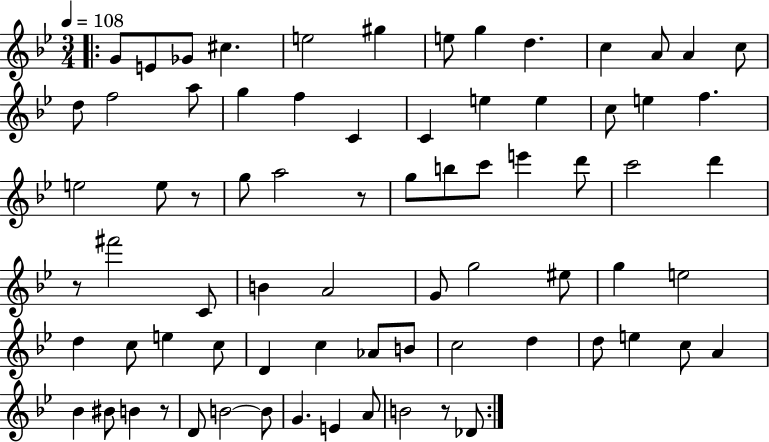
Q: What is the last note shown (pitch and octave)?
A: Db4